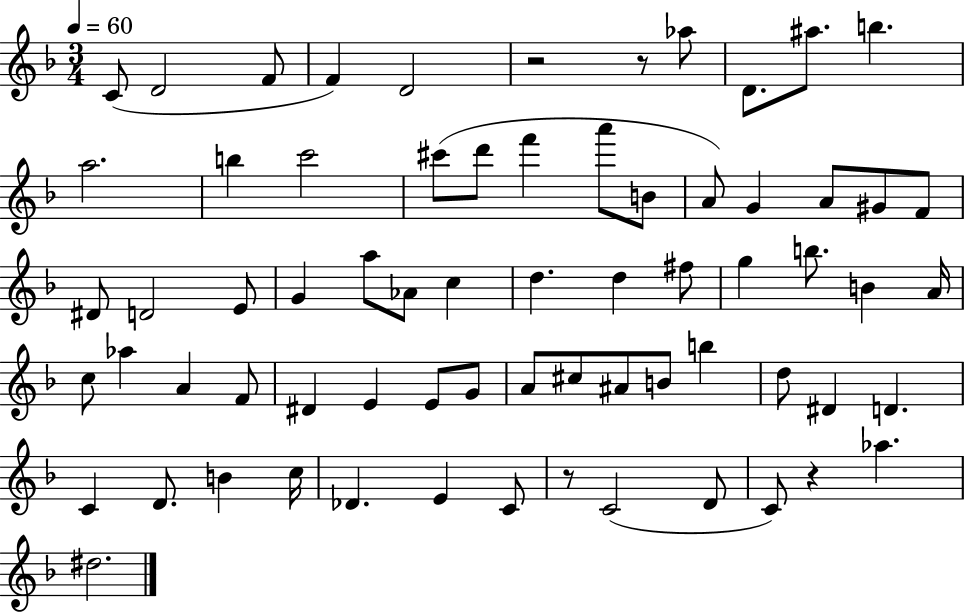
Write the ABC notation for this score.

X:1
T:
M:3/4
L:1/8
Q:1/4=60
K:F
(C D4 F | F2) D4 | z4 z _a | D3/2 ^a3/2 =b3 |
a6 | =b2 c'4 | (^c' d' f'2 a' =B | A) G2 A ^G F |
^D =D4 E | G2 a _A c2 | d3 d2 ^f | g2 =b3/2 =B2 A/2 |
c _a2 =A2 F | ^D2 E2 E G | A ^c ^A =B =b2 | d ^D2 =D3 |
C2 D3/2 =B2 c/2 | _D3 E2 C | z (C4 D | C) z2 _a3 |
^d6 |]